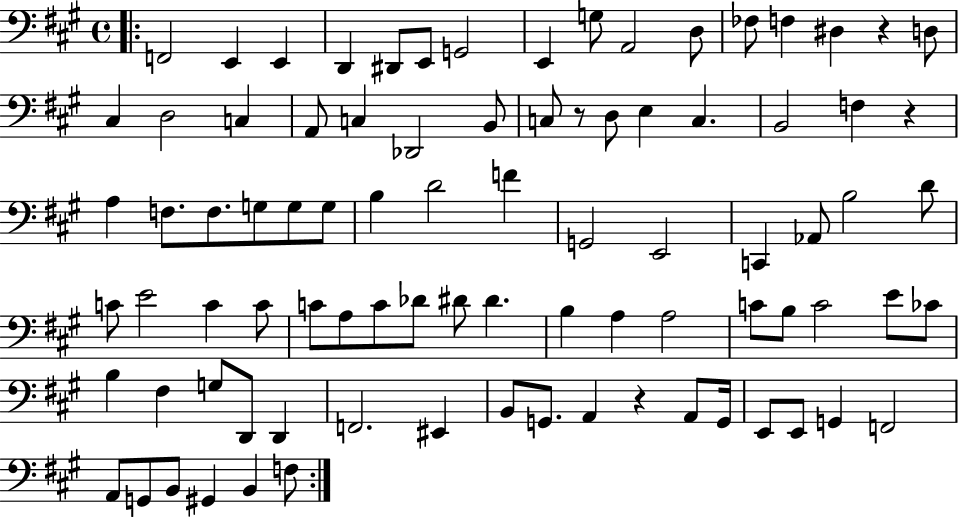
F2/h E2/q E2/q D2/q D#2/e E2/e G2/h E2/q G3/e A2/h D3/e Fb3/e F3/q D#3/q R/q D3/e C#3/q D3/h C3/q A2/e C3/q Db2/h B2/e C3/e R/e D3/e E3/q C3/q. B2/h F3/q R/q A3/q F3/e. F3/e. G3/e G3/e G3/e B3/q D4/h F4/q G2/h E2/h C2/q Ab2/e B3/h D4/e C4/e E4/h C4/q C4/e C4/e A3/e C4/e Db4/e D#4/e D#4/q. B3/q A3/q A3/h C4/e B3/e C4/h E4/e Cb4/e B3/q F#3/q G3/e D2/e D2/q F2/h. E#2/q B2/e G2/e. A2/q R/q A2/e G2/s E2/e E2/e G2/q F2/h A2/e G2/e B2/e G#2/q B2/q F3/e